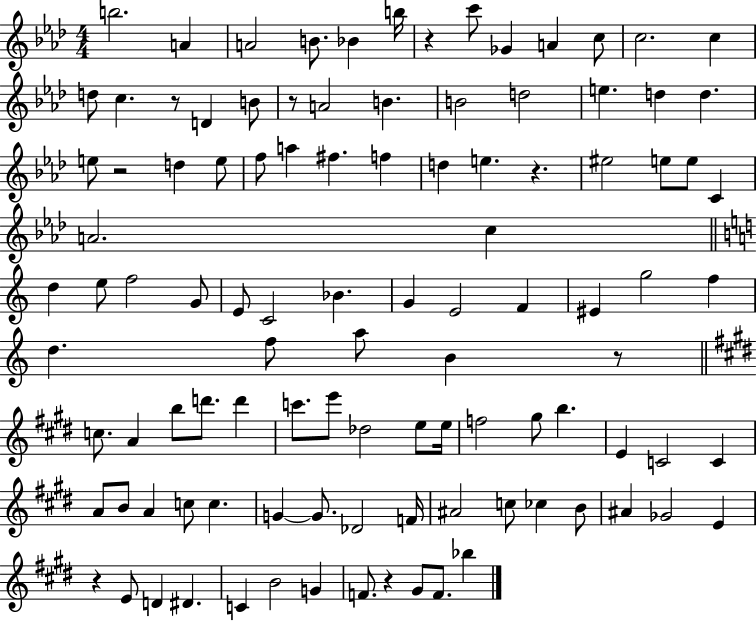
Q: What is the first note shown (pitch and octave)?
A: B5